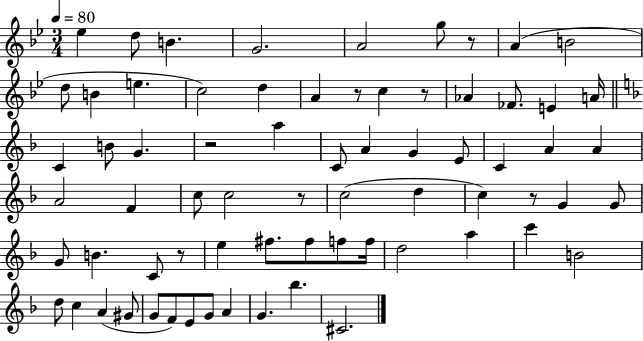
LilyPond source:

{
  \clef treble
  \numericTimeSignature
  \time 3/4
  \key bes \major
  \tempo 4 = 80
  ees''4 d''8 b'4. | g'2. | a'2 g''8 r8 | a'4( b'2 | \break d''8 b'4 e''4. | c''2) d''4 | a'4 r8 c''4 r8 | aes'4 fes'8. e'4 a'16 | \break \bar "||" \break \key d \minor c'4 b'8 g'4. | r2 a''4 | c'8 a'4 g'4 e'8 | c'4 a'4 a'4 | \break a'2 f'4 | c''8 c''2 r8 | c''2( d''4 | c''4) r8 g'4 g'8 | \break g'8 b'4. c'8 r8 | e''4 fis''8. fis''8 f''8 f''16 | d''2 a''4 | c'''4 b'2 | \break d''8 c''4 a'4( gis'8 | g'8 f'8) e'8 g'8 a'4 | g'4. bes''4. | cis'2. | \break \bar "|."
}